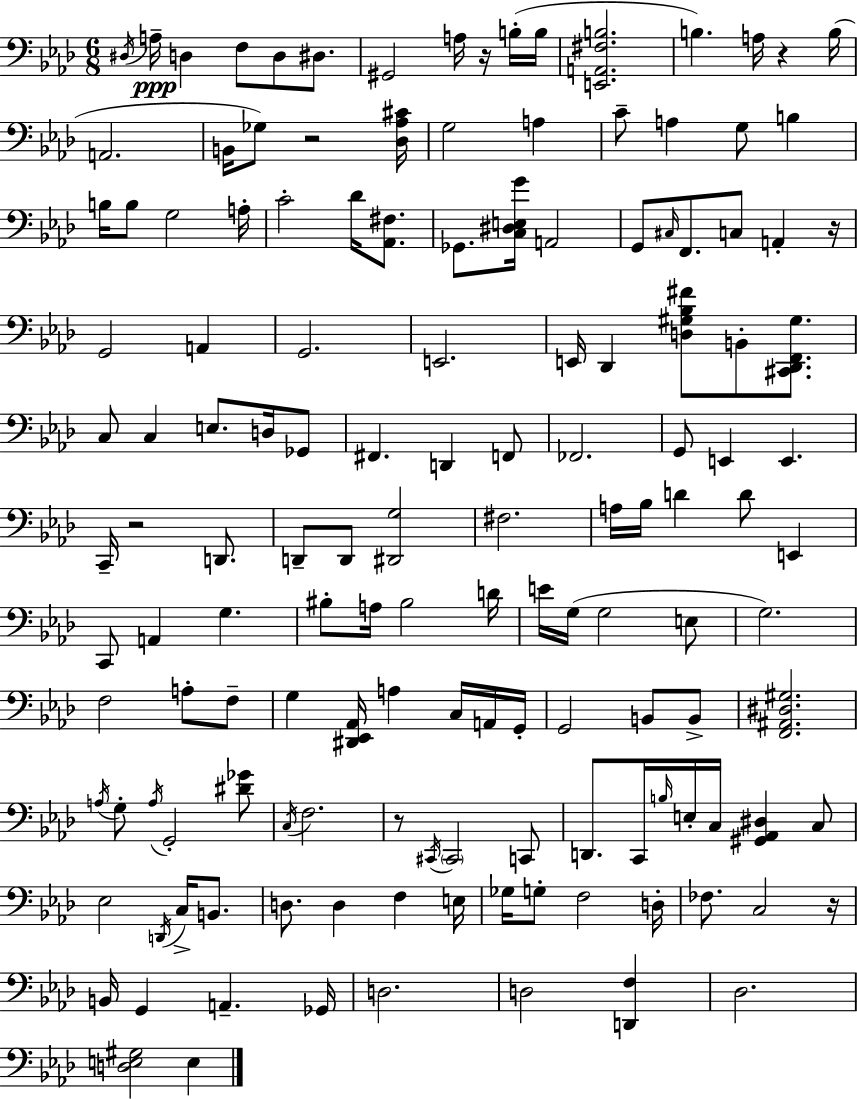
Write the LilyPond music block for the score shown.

{
  \clef bass
  \numericTimeSignature
  \time 6/8
  \key aes \major
  \acciaccatura { dis16 }\ppp a16-- d4 f8 d8 dis8. | gis,2 a16 r16 b16-.( b16 | <e, a, fis b>2. | b4.) a16 r4 b16( | \break a,2. | b,16 ges8) r2 <des aes cis'>16 | g2 a4 | c'8-- a4 g8 b4 | \break b16 b8 g2 a16-. | c'2-. des'16 <aes, fis>8. | ges,8. <c dis e g'>16 a,2 | g,8 \grace { cis16 } f,8. c8 a,4-. r16 | \break g,2 a,4 | g,2. | e,2. | e,16 des,4 <d gis bes fis'>8 b,8-. <cis, des, f, gis>8. | \break c8 c4 e8. d16 ges,8 | fis,4. d,4 f,8 | fes,2. | g,8 e,4 e,4. | \break c,16-- r2 d,8. | d,8-- d,8 <dis, g>2 | fis2. | a16 bes16 d'4 d'8 e,4 | \break c,8 a,4 g4. | bis8-. a16 bis2 d'16 | e'16 g16( g2 e8 | g2.) | \break f2 a8-. f8-- | g4 <dis, ees, aes,>16 a4 c16 a,16 g,16-. | g,2 b,8 b,8-> | <f, ais, dis gis>2. | \break \acciaccatura { a16 } g8-. \acciaccatura { a16 } g,2-. <dis' ges'>8 | \acciaccatura { c16 } f2. | r8 \acciaccatura { cis,16 } \parenthesize cis,2 c,8 | d,8. c,16 \grace { b16 } e16-. c16 <gis, aes, dis>4 c8 | \break ees2 \acciaccatura { d,16 } c16-> b,8. | d8. d4 f4 e16 | ges16 g8-. f2 d16-. | fes8. c2 r16 | \break b,16 g,4 a,4.-- ges,16 | d2. | d2 <d, f>4 | des2. | \break <d e gis>2 e4 | \bar "|."
}